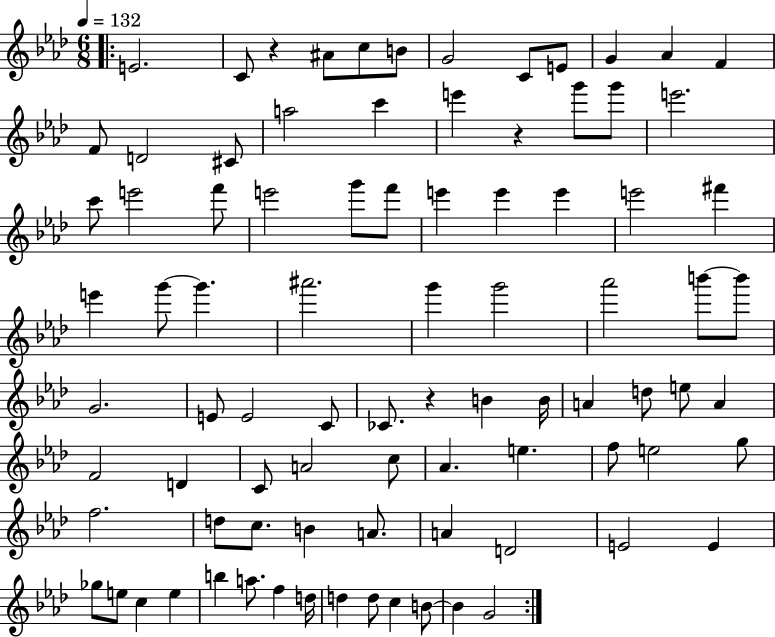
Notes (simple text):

E4/h. C4/e R/q A#4/e C5/e B4/e G4/h C4/e E4/e G4/q Ab4/q F4/q F4/e D4/h C#4/e A5/h C6/q E6/q R/q G6/e G6/e E6/h. C6/e E6/h F6/e E6/h G6/e F6/e E6/q E6/q E6/q E6/h F#6/q E6/q G6/e G6/q. A#6/h. G6/q G6/h Ab6/h B6/e B6/e G4/h. E4/e E4/h C4/e Cb4/e. R/q B4/q B4/s A4/q D5/e E5/e A4/q F4/h D4/q C4/e A4/h C5/e Ab4/q. E5/q. F5/e E5/h G5/e F5/h. D5/e C5/e. B4/q A4/e. A4/q D4/h E4/h E4/q Gb5/e E5/e C5/q E5/q B5/q A5/e. F5/q D5/s D5/q D5/e C5/q B4/e B4/q G4/h